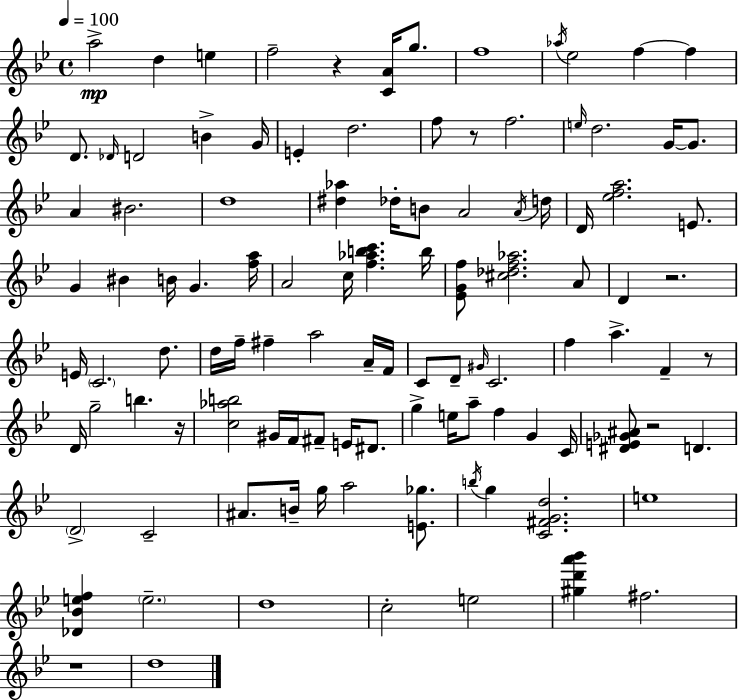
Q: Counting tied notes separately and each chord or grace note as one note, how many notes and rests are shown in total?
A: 108